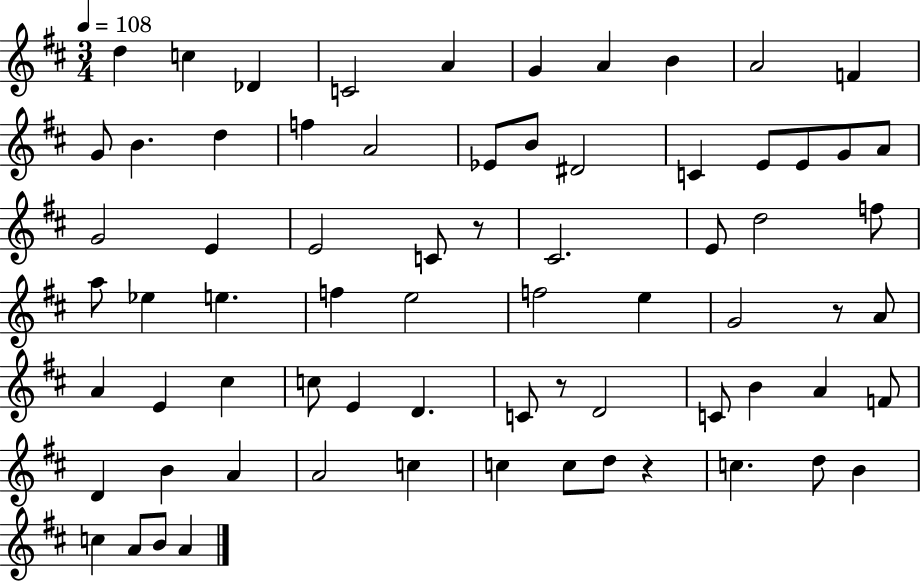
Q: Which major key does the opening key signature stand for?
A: D major